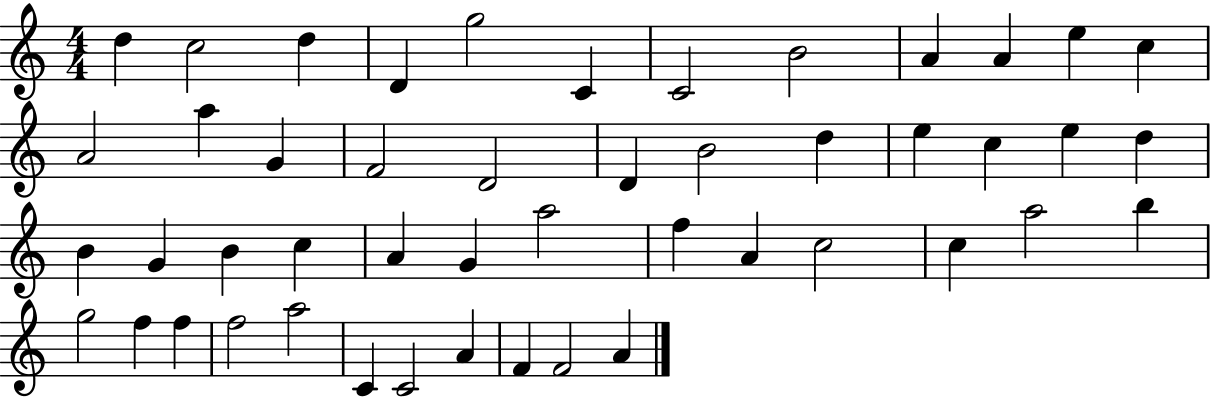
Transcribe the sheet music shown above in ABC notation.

X:1
T:
M:4/4
L:1/8
K:C
d2 c4 d2 | D2 g4 C2 | C4 B4 | A2 A2 e2 c2 |
A4 a2 G2 | F4 D4 | D2 B4 d2 | e2 c2 e2 d2 |
B2 G2 B2 c2 | A2 G2 a4 | f2 A2 c4 | c2 a4 b2 |
g4 f2 f2 | f4 a4 | C2 C4 A2 | F2 F4 A2 |]